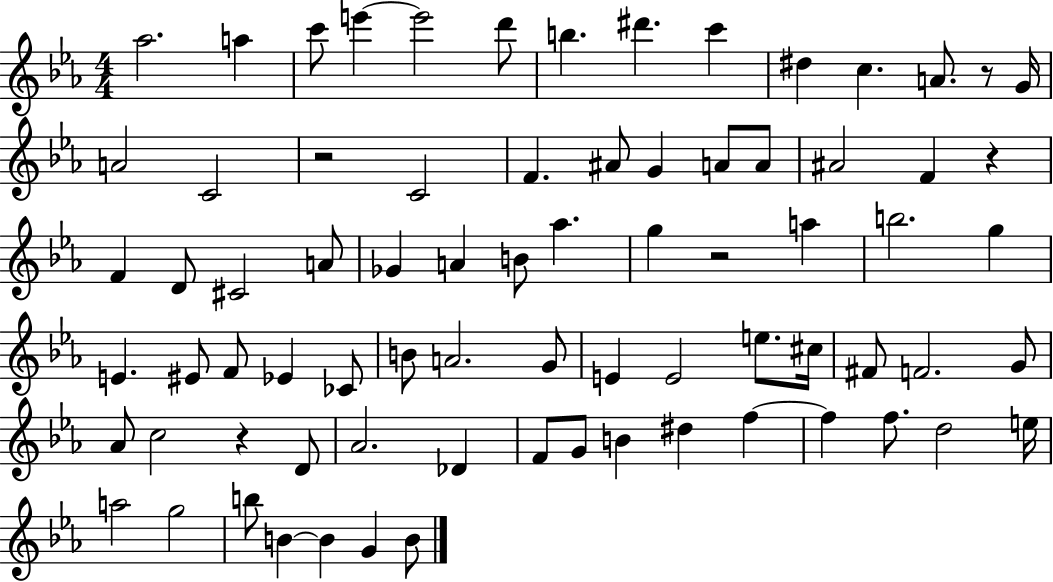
X:1
T:
M:4/4
L:1/8
K:Eb
a6 =a2 | c' =e'2- =e'4 d' | =b3 ^d'3 c'2 | ^d2 c3 =A3/2 z G/2 |
=A4 C4 | z4 C4 | F3 ^A G2 =A =A | ^A4 F2 z2 |
F2 D ^C4 =A | _G2 =A2 =B _a3 | g2 z4 =a2 | =b6 g2 |
=E3 ^E F _E2 _C | =B =A6 G | =E2 =E4 =e3/2 ^c/2 | ^F =F6 G |
A c4 z2 D | A6 _D2 | F G =B2 ^d2 f2- | f2 f3/2 d4 =e/2 |
=a4 g4 | =b =B2- =B2 G2 =B |]